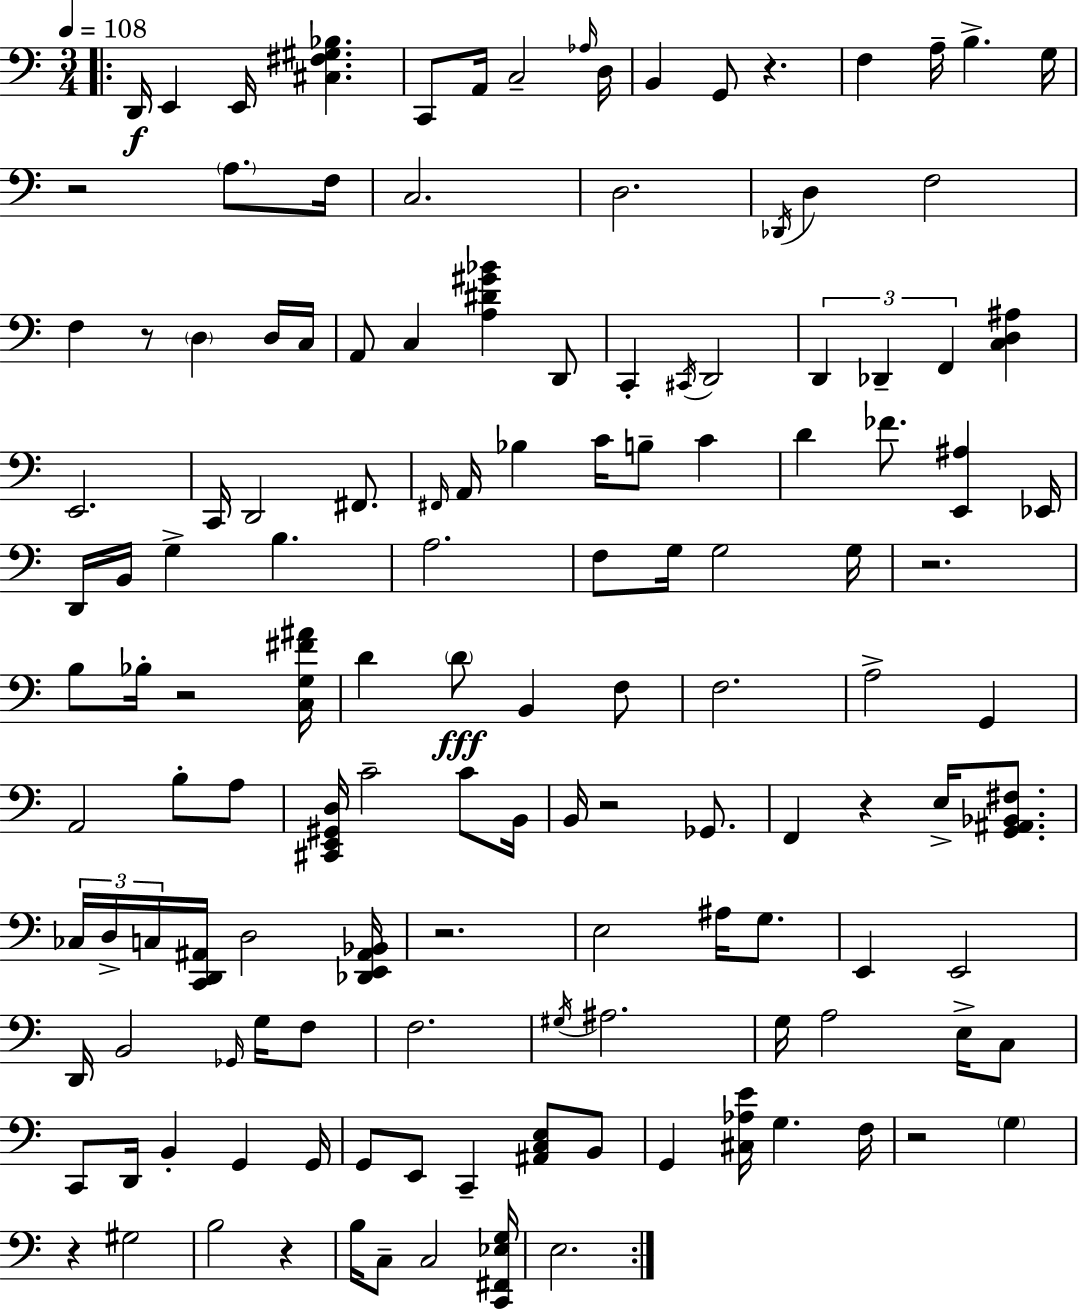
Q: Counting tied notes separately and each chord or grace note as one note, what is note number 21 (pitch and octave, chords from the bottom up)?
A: D3